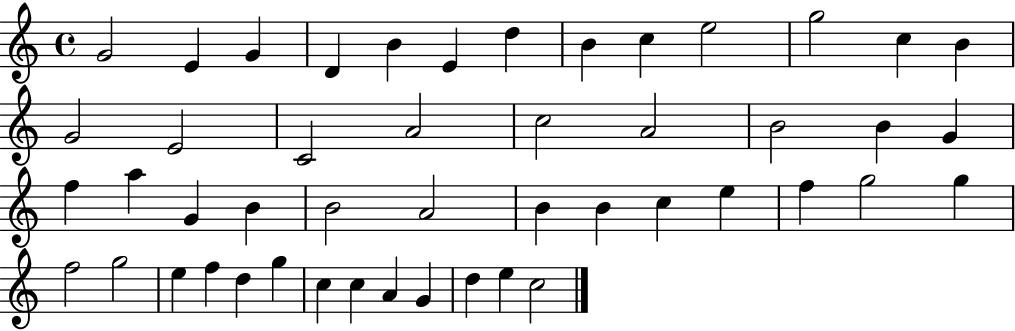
G4/h E4/q G4/q D4/q B4/q E4/q D5/q B4/q C5/q E5/h G5/h C5/q B4/q G4/h E4/h C4/h A4/h C5/h A4/h B4/h B4/q G4/q F5/q A5/q G4/q B4/q B4/h A4/h B4/q B4/q C5/q E5/q F5/q G5/h G5/q F5/h G5/h E5/q F5/q D5/q G5/q C5/q C5/q A4/q G4/q D5/q E5/q C5/h